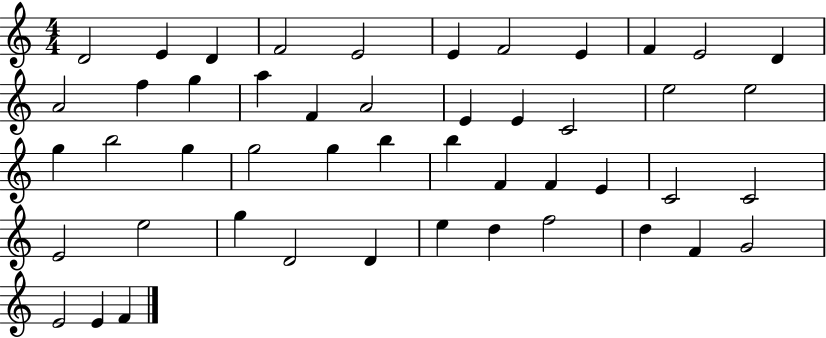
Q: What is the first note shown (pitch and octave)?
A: D4